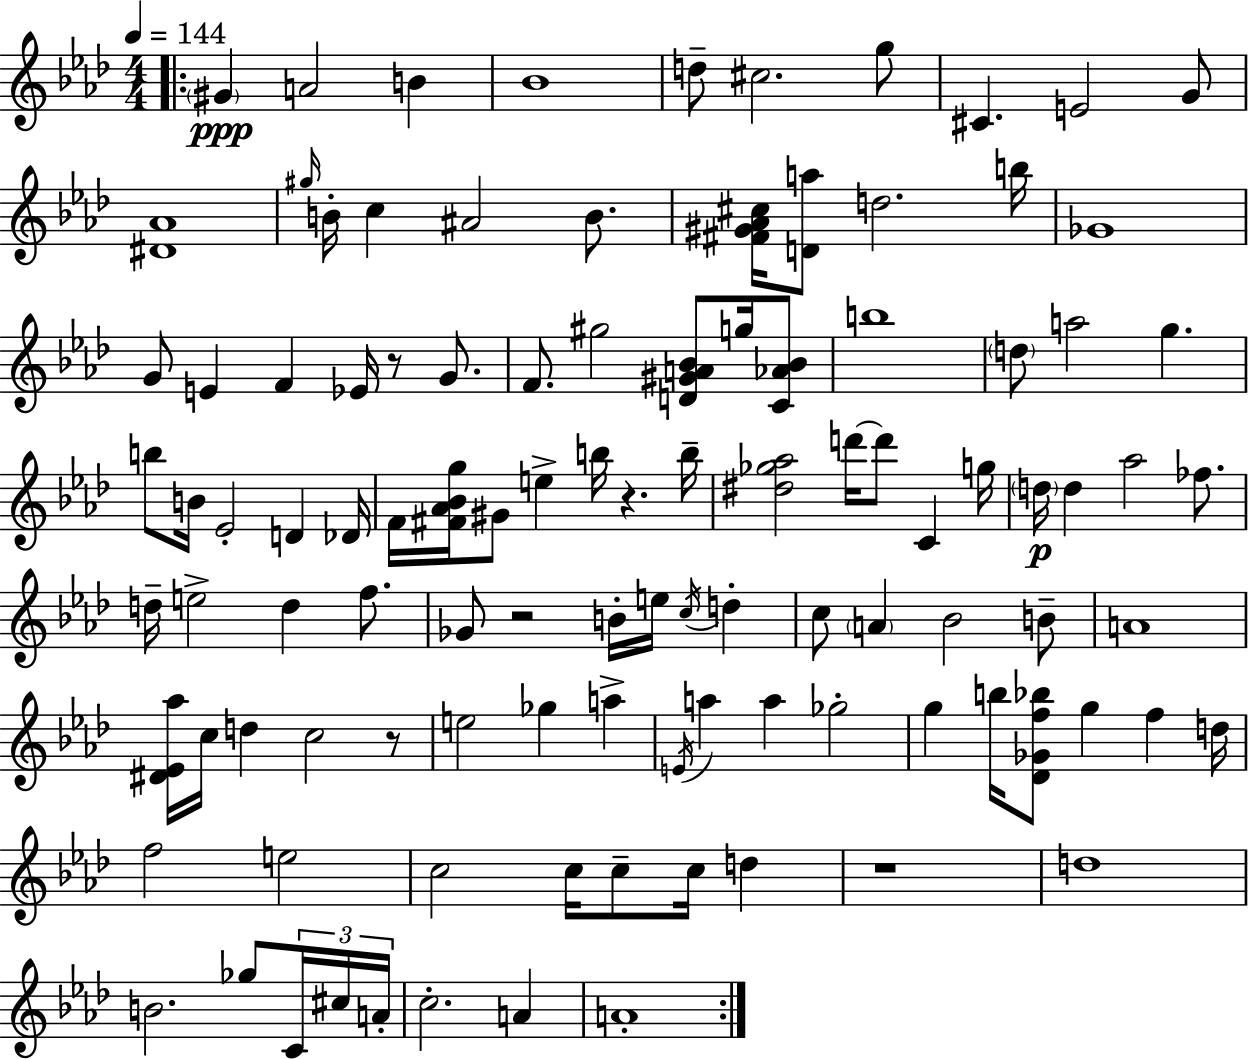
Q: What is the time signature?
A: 4/4